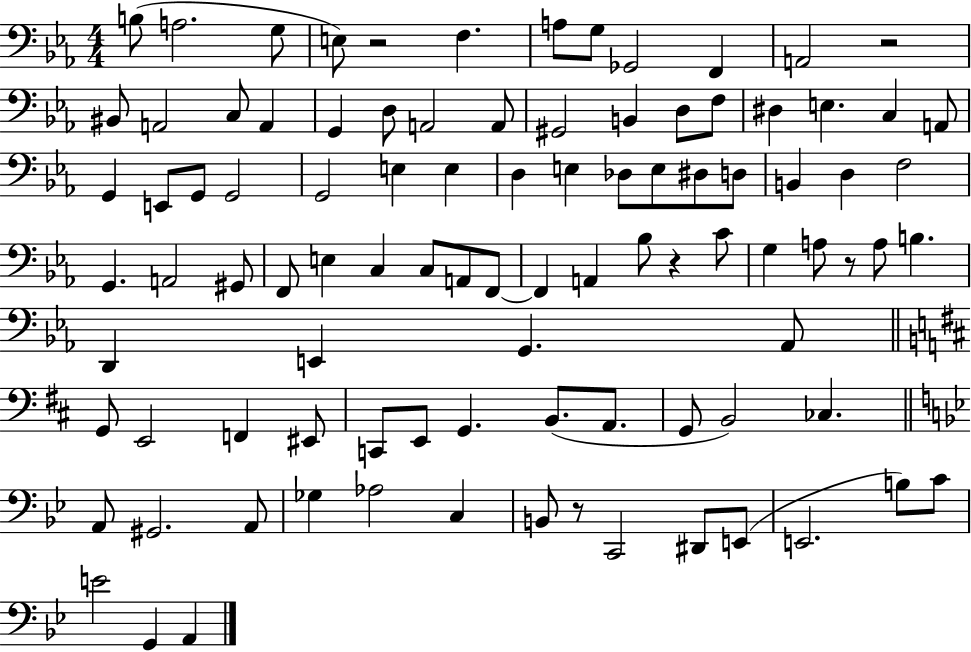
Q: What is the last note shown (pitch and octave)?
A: A2